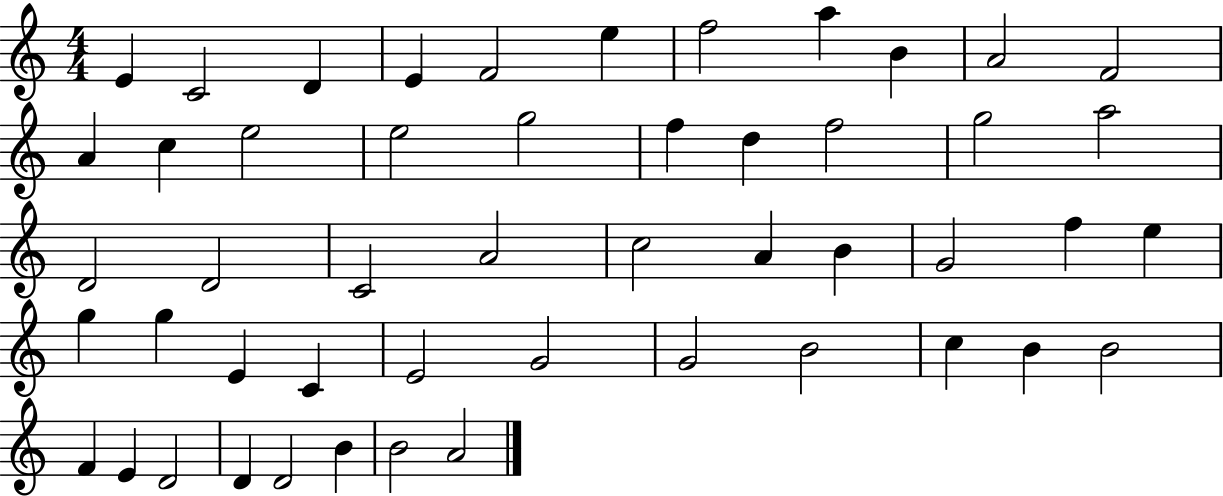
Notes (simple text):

E4/q C4/h D4/q E4/q F4/h E5/q F5/h A5/q B4/q A4/h F4/h A4/q C5/q E5/h E5/h G5/h F5/q D5/q F5/h G5/h A5/h D4/h D4/h C4/h A4/h C5/h A4/q B4/q G4/h F5/q E5/q G5/q G5/q E4/q C4/q E4/h G4/h G4/h B4/h C5/q B4/q B4/h F4/q E4/q D4/h D4/q D4/h B4/q B4/h A4/h